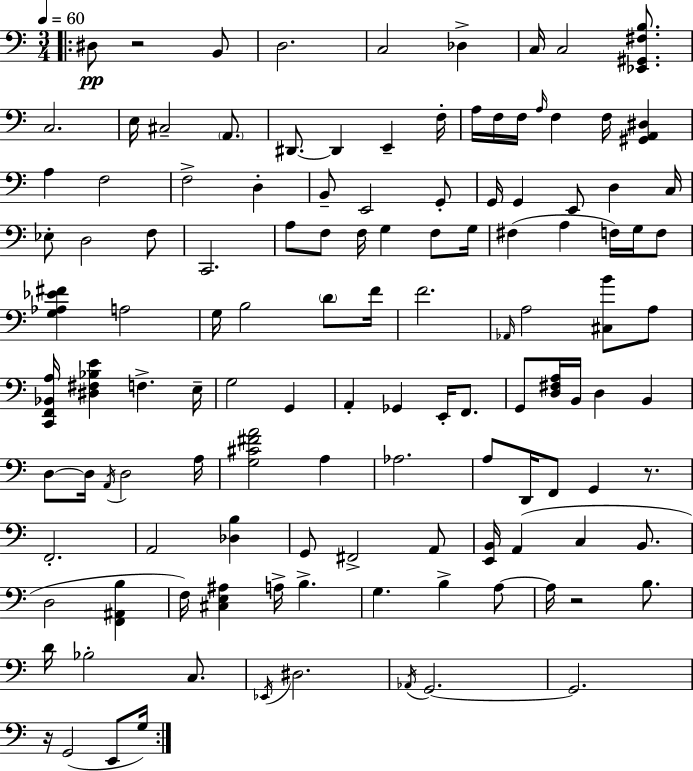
D#3/e R/h B2/e D3/h. C3/h Db3/q C3/s C3/h [Eb2,G#2,F#3,B3]/e. C3/h. E3/s C#3/h A2/e. D#2/e. D#2/q E2/q F3/s A3/s F3/s F3/s {A3/s} F3/q F3/s [G#2,A2,D#3]/q A3/q F3/h F3/h D3/q B2/e E2/h G2/e G2/s G2/q E2/e D3/q C3/s Eb3/e D3/h F3/e C2/h. A3/e F3/e F3/s G3/q F3/e G3/s F#3/q A3/q F3/s G3/s F3/e [G3,Ab3,Eb4,F#4]/q A3/h G3/s B3/h D4/e F4/s F4/h. {Ab2/s} A3/h [C#3,B4]/e A3/e [C2,F2,Bb2,A3]/s [D#3,F#3,Bb3,E4]/q F3/q. E3/s G3/h G2/q A2/q Gb2/q E2/s F2/e. G2/e [D3,F#3,A3]/s B2/s D3/q B2/q D3/e D3/s {A2/s} D3/h A3/s [G3,C#4,F#4,A4]/h A3/q Ab3/h. A3/e D2/s F2/e G2/q R/e. F2/h. A2/h [Db3,B3]/q G2/e F#2/h A2/e [E2,B2]/s A2/q C3/q B2/e. D3/h [F2,A#2,B3]/q F3/s [C#3,E3,A#3]/q A3/s B3/q. G3/q. B3/q A3/e A3/s R/h B3/e. D4/s Bb3/h C3/e. {Eb2/s} D#3/h. {Ab2/s} G2/h. G2/h. R/s G2/h E2/e G3/s